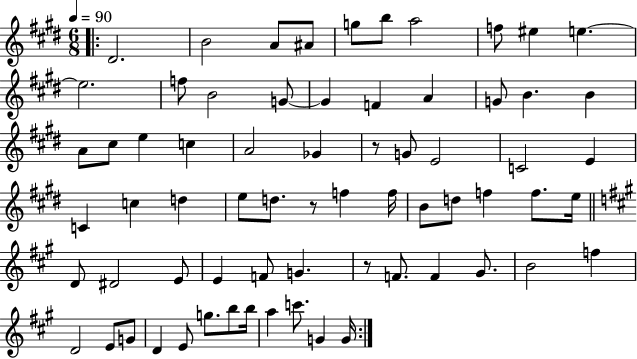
{
  \clef treble
  \numericTimeSignature
  \time 6/8
  \key e \major
  \tempo 4 = 90
  \repeat volta 2 { \bar ".|:" dis'2. | b'2 a'8 ais'8 | g''8 b''8 a''2 | f''8 eis''4 e''4.~ | \break e''2. | f''8 b'2 g'8~ | g'4 f'4 a'4 | g'8 b'4. b'4 | \break a'8 cis''8 e''4 c''4 | a'2 ges'4 | r8 g'8 e'2 | c'2 e'4 | \break c'4 c''4 d''4 | e''8 d''8. r8 f''4 f''16 | b'8 d''8 f''4 f''8. e''16 | \bar "||" \break \key a \major d'8 dis'2 e'8 | e'4 f'8 g'4. | r8 f'8. f'4 gis'8. | b'2 f''4 | \break d'2 e'8 g'8 | d'4 e'8 g''8. b''8 b''16 | a''4 c'''8. g'4 g'16 | }
}